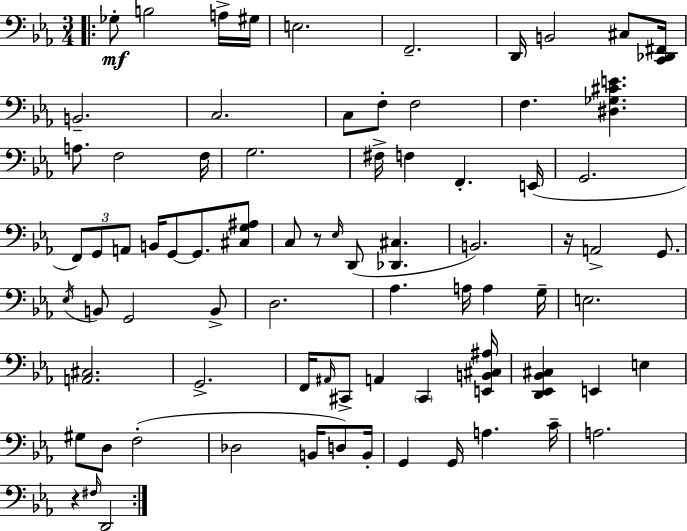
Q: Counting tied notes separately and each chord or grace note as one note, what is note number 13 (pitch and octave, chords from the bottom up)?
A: C3